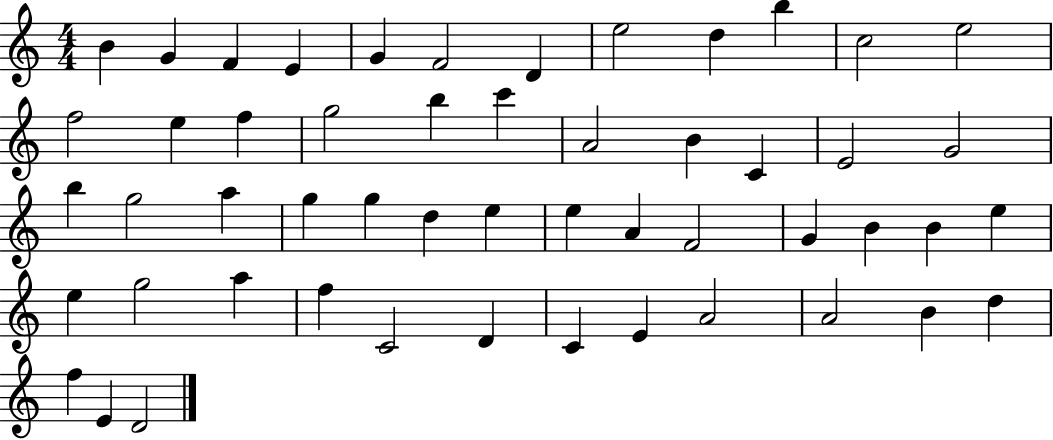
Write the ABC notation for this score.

X:1
T:
M:4/4
L:1/8
K:C
B2 G2 F2 E2 | G2 F4 D2 | e4 d2 b2 | c4 e4 |
f4 e2 f2 | g4 b2 c'2 | A4 B2 C2 | E4 G4 |
b2 g4 a2 | g2 g2 d2 e2 | e2 A2 F4 | G2 B2 B2 e2 |
e2 g4 a2 | f2 C4 D2 | C2 E2 A4 | A4 B2 d2 |
f2 E2 D4 |]